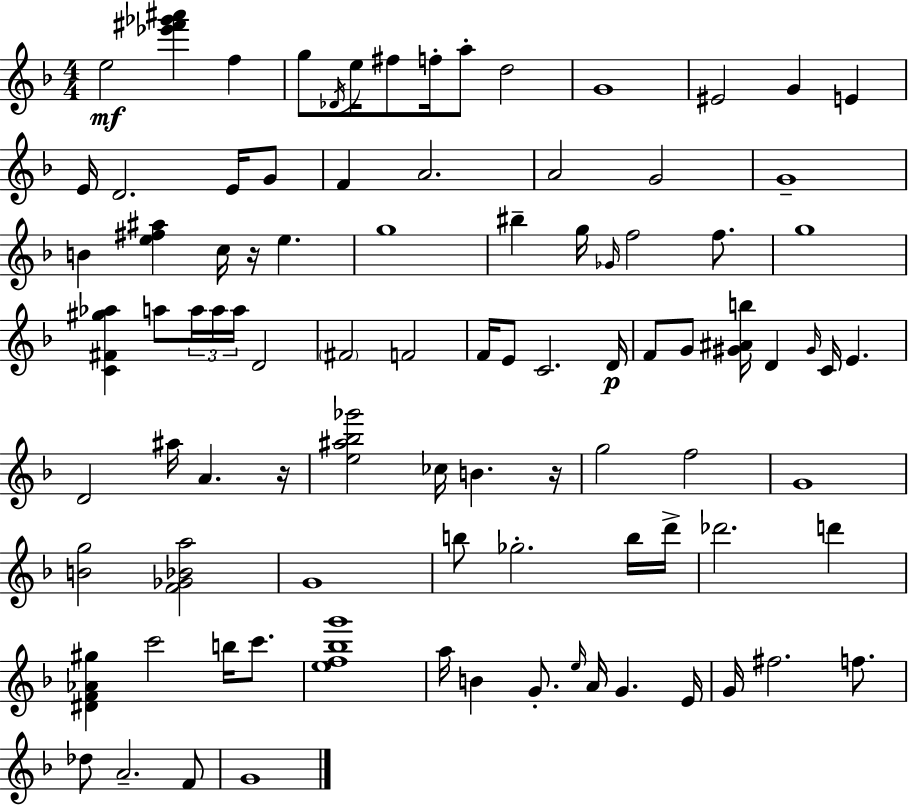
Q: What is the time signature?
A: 4/4